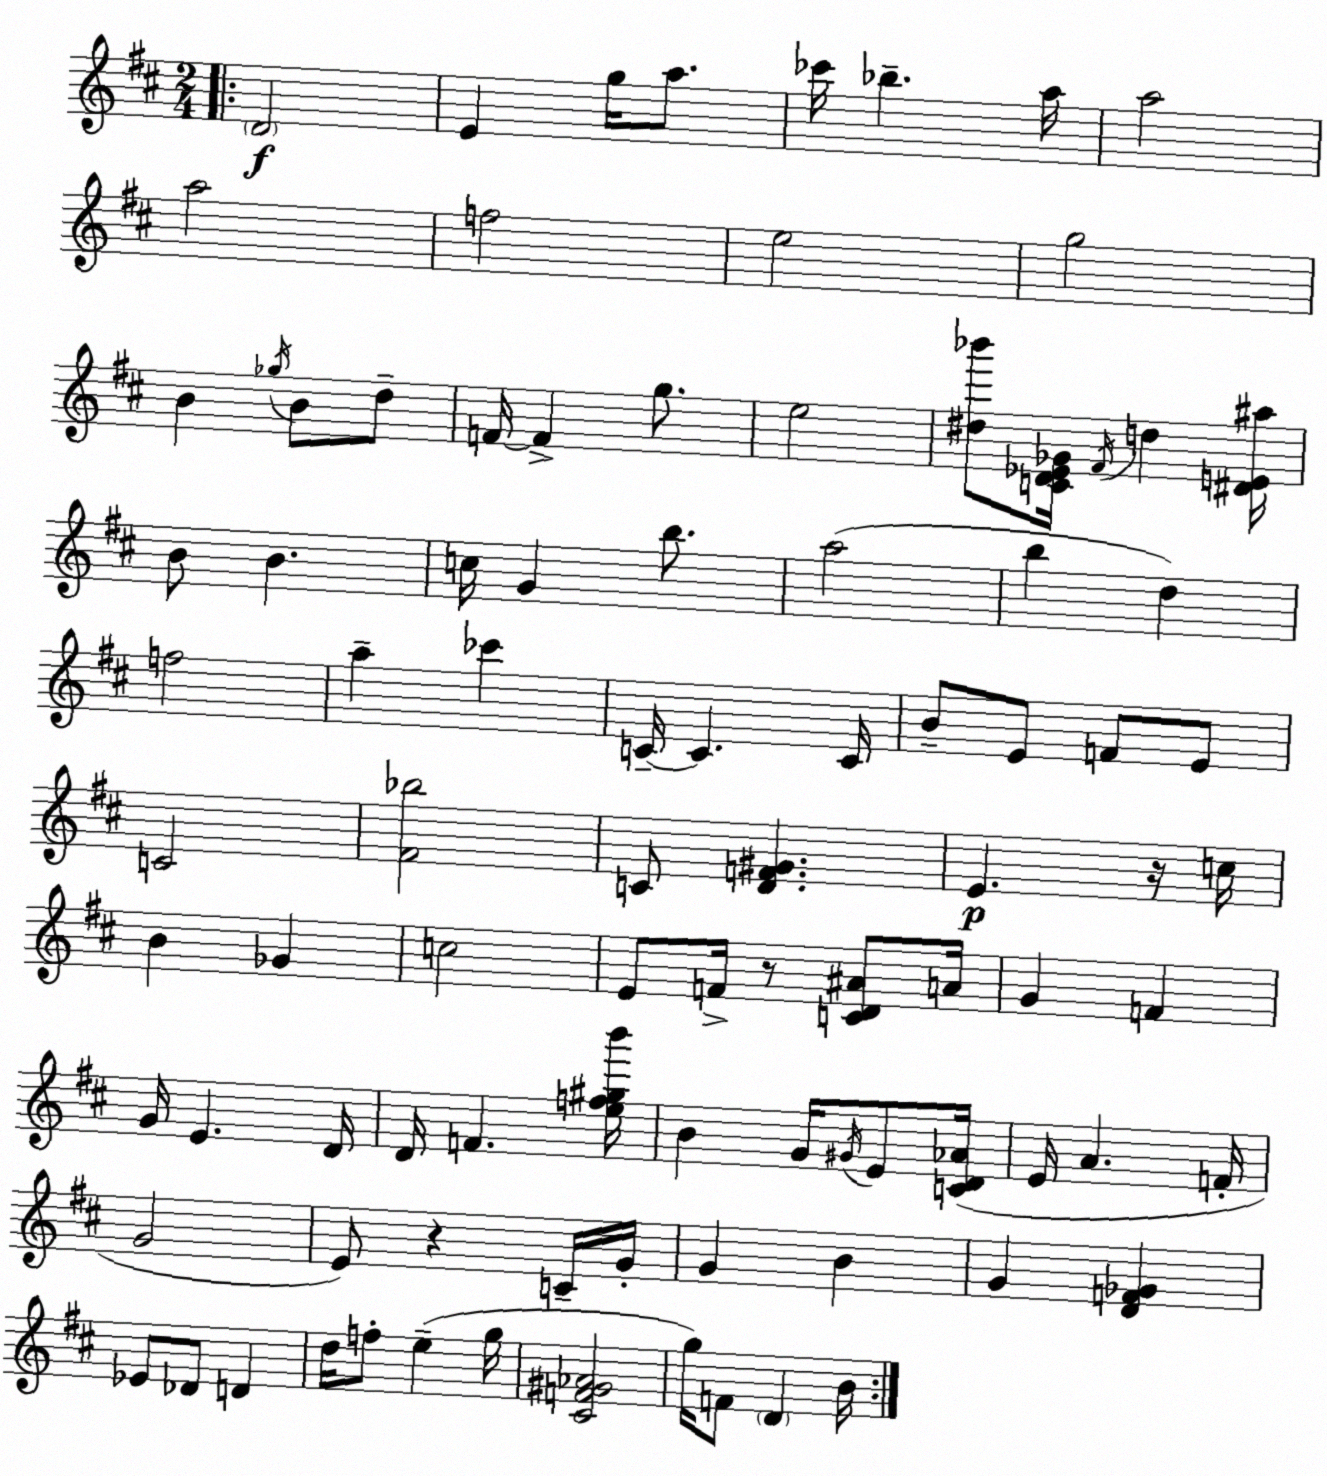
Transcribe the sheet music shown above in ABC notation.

X:1
T:
M:2/4
L:1/8
K:D
|: !f!D4 | E2 g/2 a3/2 | _c'/2 !tenuto!_b3 a/2 | a4 |
a4 | =f4 | e4 | g4 |
B2 {/_g/2} B !tenuto!d | =F/2- !accent!=F2 g3/2 | e4 | [^d_b'] [=C=D_E_G]/2 {/F/2} =d2 [^D=E^a]/2 |
B B3 | =c/2 G2 b3/2 | (a4 | b2 d2) |
=f4 | !tenuto!a2 _c'2 | !tenuto!=C/2- =C3 =C/2 | !tenuto!B E =F E |
=C4 | [F_b]4 | =C [D=F^G]3 | !p!E3 z/2 =c/2 |
B2 _G2 | =c4 | E !accent!=F/2 z [=CD^A] =A/2 | G2 =F2 |
G/2 E3 D/2 | D/2 =F3 [e=f^gb']/2 | B2 G/2 {/^G/2} E ([=CD_A]/2 | E/2 A3 .=F/2 |
G4 | E) z2 !tenuto!=C/2 .G/2 | G2 B2 | G2 [D=F_G]2 |
_E _D =D2 | d/2 .=f (!tenuto!e2 g/2 | [C=F^G_A]4 | g/2) =F D2 B/2 :|